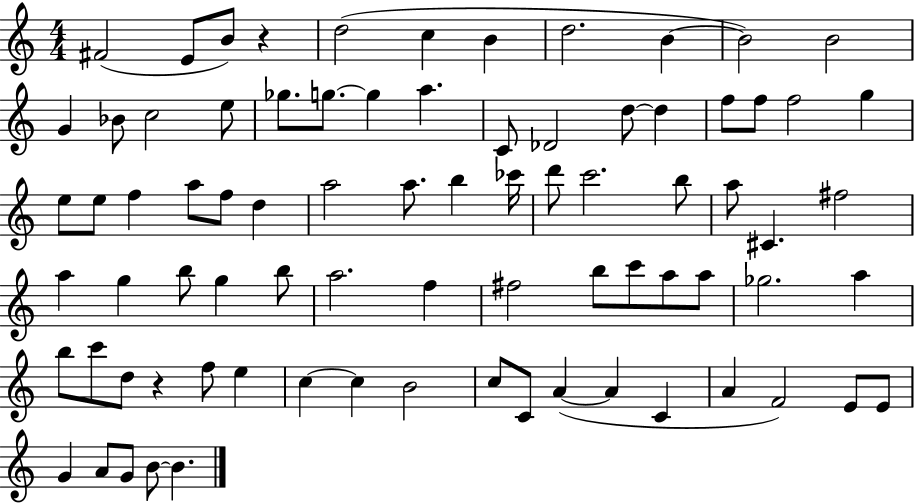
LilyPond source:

{
  \clef treble
  \numericTimeSignature
  \time 4/4
  \key c \major
  fis'2( e'8 b'8) r4 | d''2( c''4 b'4 | d''2. b'4~ | b'2) b'2 | \break g'4 bes'8 c''2 e''8 | ges''8. g''8.~ g''4 a''4. | c'8 des'2 d''8~ d''4 | f''8 f''8 f''2 g''4 | \break e''8 e''8 f''4 a''8 f''8 d''4 | a''2 a''8. b''4 ces'''16 | d'''8 c'''2. b''8 | a''8 cis'4. fis''2 | \break a''4 g''4 b''8 g''4 b''8 | a''2. f''4 | fis''2 b''8 c'''8 a''8 a''8 | ges''2. a''4 | \break b''8 c'''8 d''8 r4 f''8 e''4 | c''4~ c''4 b'2 | c''8 c'8 a'4~( a'4 c'4 | a'4 f'2) e'8 e'8 | \break g'4 a'8 g'8 b'8~ b'4. | \bar "|."
}